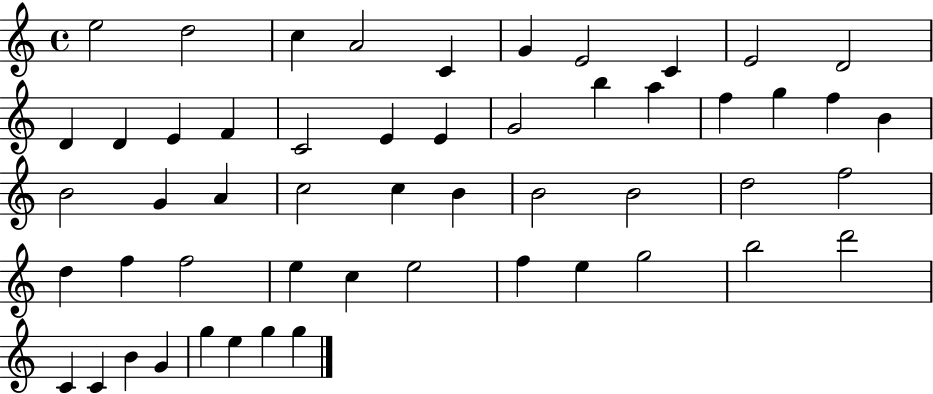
E5/h D5/h C5/q A4/h C4/q G4/q E4/h C4/q E4/h D4/h D4/q D4/q E4/q F4/q C4/h E4/q E4/q G4/h B5/q A5/q F5/q G5/q F5/q B4/q B4/h G4/q A4/q C5/h C5/q B4/q B4/h B4/h D5/h F5/h D5/q F5/q F5/h E5/q C5/q E5/h F5/q E5/q G5/h B5/h D6/h C4/q C4/q B4/q G4/q G5/q E5/q G5/q G5/q